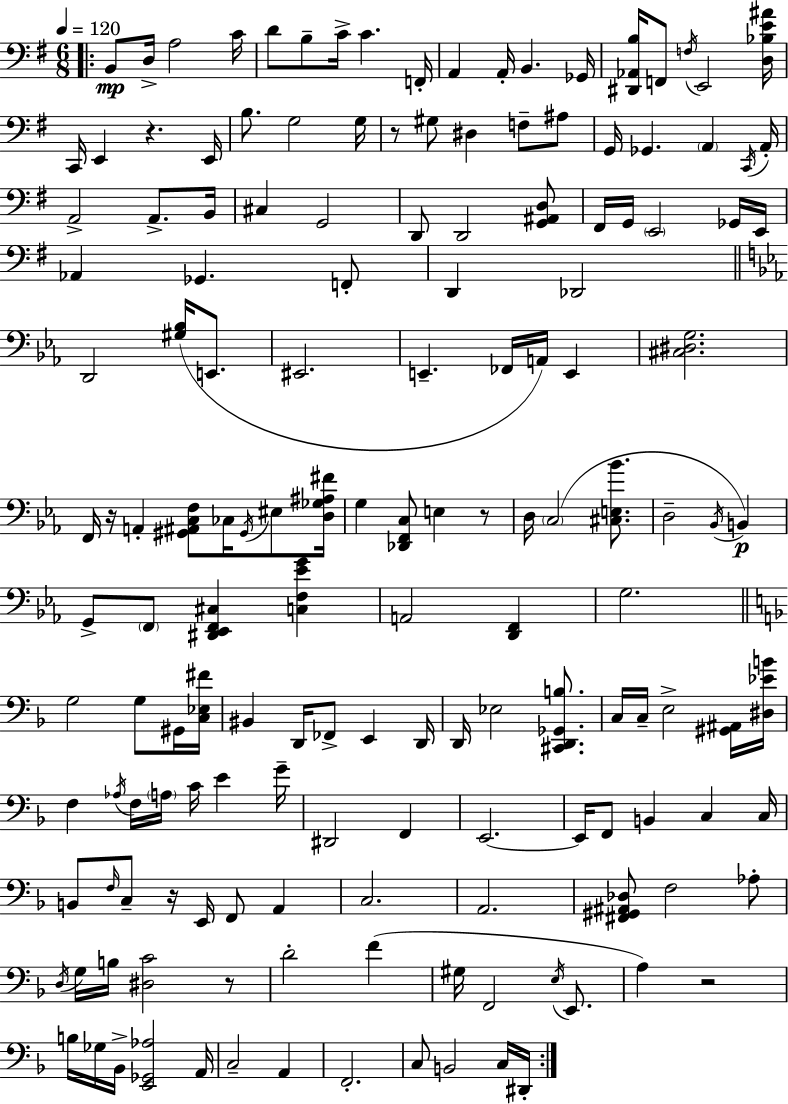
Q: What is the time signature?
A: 6/8